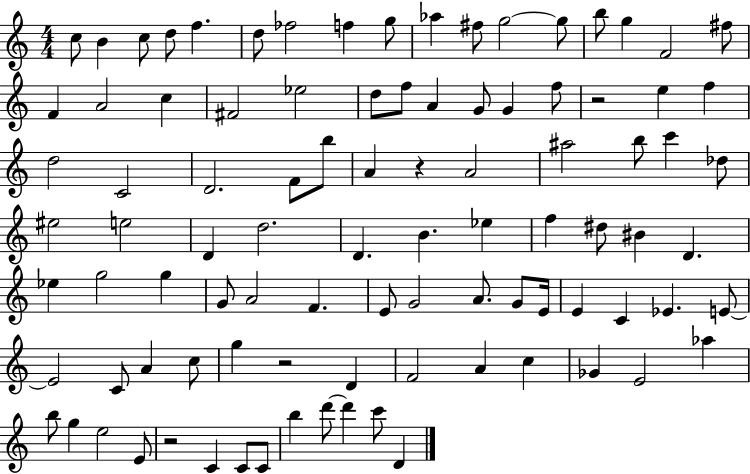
{
  \clef treble
  \numericTimeSignature
  \time 4/4
  \key c \major
  c''8 b'4 c''8 d''8 f''4. | d''8 fes''2 f''4 g''8 | aes''4 fis''8 g''2~ g''8 | b''8 g''4 f'2 fis''8 | \break f'4 a'2 c''4 | fis'2 ees''2 | d''8 f''8 a'4 g'8 g'4 f''8 | r2 e''4 f''4 | \break d''2 c'2 | d'2. f'8 b''8 | a'4 r4 a'2 | ais''2 b''8 c'''4 des''8 | \break eis''2 e''2 | d'4 d''2. | d'4. b'4. ees''4 | f''4 dis''8 bis'4 d'4. | \break ees''4 g''2 g''4 | g'8 a'2 f'4. | e'8 g'2 a'8. g'8 e'16 | e'4 c'4 ees'4. e'8~ | \break e'2 c'8 a'4 c''8 | g''4 r2 d'4 | f'2 a'4 c''4 | ges'4 e'2 aes''4 | \break b''8 g''4 e''2 e'8 | r2 c'4 c'8 c'8 | b''4 d'''8~ d'''4 c'''8 d'4 | \bar "|."
}